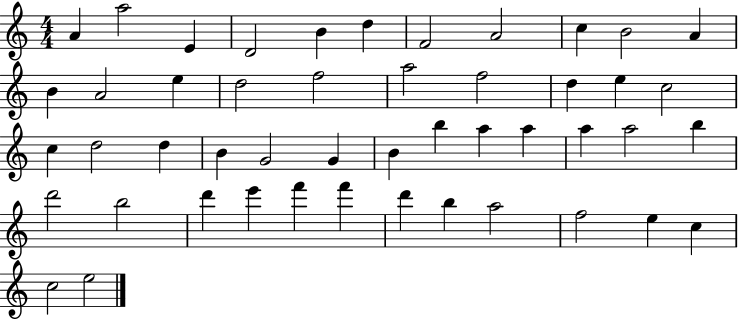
{
  \clef treble
  \numericTimeSignature
  \time 4/4
  \key c \major
  a'4 a''2 e'4 | d'2 b'4 d''4 | f'2 a'2 | c''4 b'2 a'4 | \break b'4 a'2 e''4 | d''2 f''2 | a''2 f''2 | d''4 e''4 c''2 | \break c''4 d''2 d''4 | b'4 g'2 g'4 | b'4 b''4 a''4 a''4 | a''4 a''2 b''4 | \break d'''2 b''2 | d'''4 e'''4 f'''4 f'''4 | d'''4 b''4 a''2 | f''2 e''4 c''4 | \break c''2 e''2 | \bar "|."
}